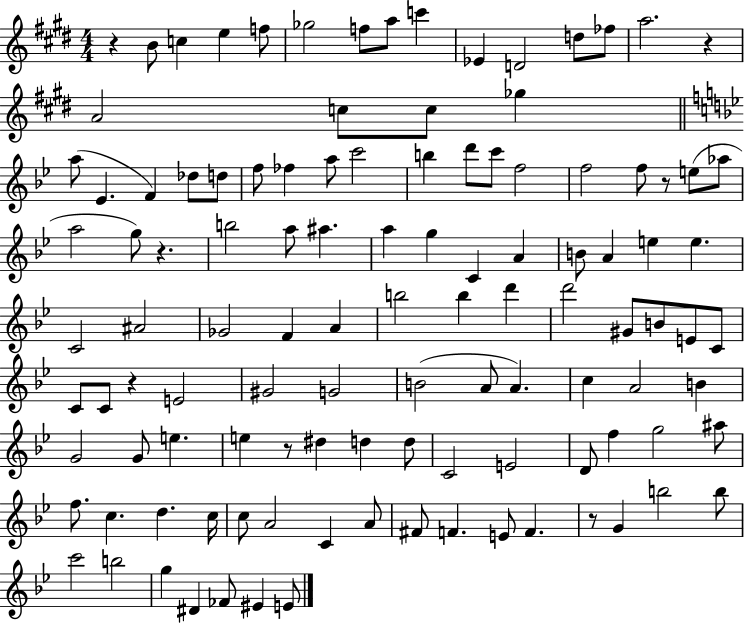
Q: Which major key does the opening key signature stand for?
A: E major